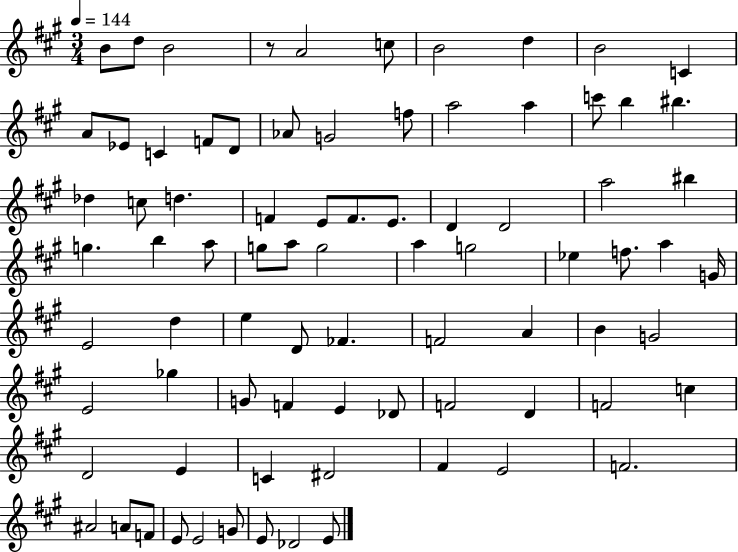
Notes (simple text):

B4/e D5/e B4/h R/e A4/h C5/e B4/h D5/q B4/h C4/q A4/e Eb4/e C4/q F4/e D4/e Ab4/e G4/h F5/e A5/h A5/q C6/e B5/q B#5/q. Db5/q C5/e D5/q. F4/q E4/e F4/e. E4/e. D4/q D4/h A5/h B#5/q G5/q. B5/q A5/e G5/e A5/e G5/h A5/q G5/h Eb5/q F5/e. A5/q G4/s E4/h D5/q E5/q D4/e Fb4/q. F4/h A4/q B4/q G4/h E4/h Gb5/q G4/e F4/q E4/q Db4/e F4/h D4/q F4/h C5/q D4/h E4/q C4/q D#4/h F#4/q E4/h F4/h. A#4/h A4/e F4/e E4/e E4/h G4/e E4/e Db4/h E4/e